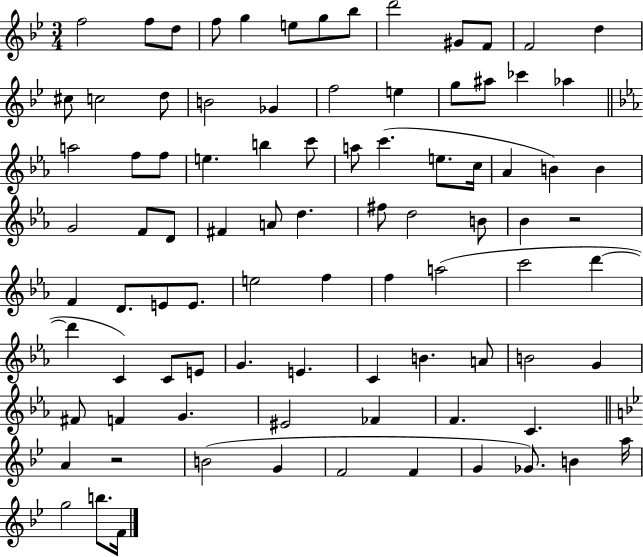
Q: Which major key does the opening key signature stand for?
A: Bb major